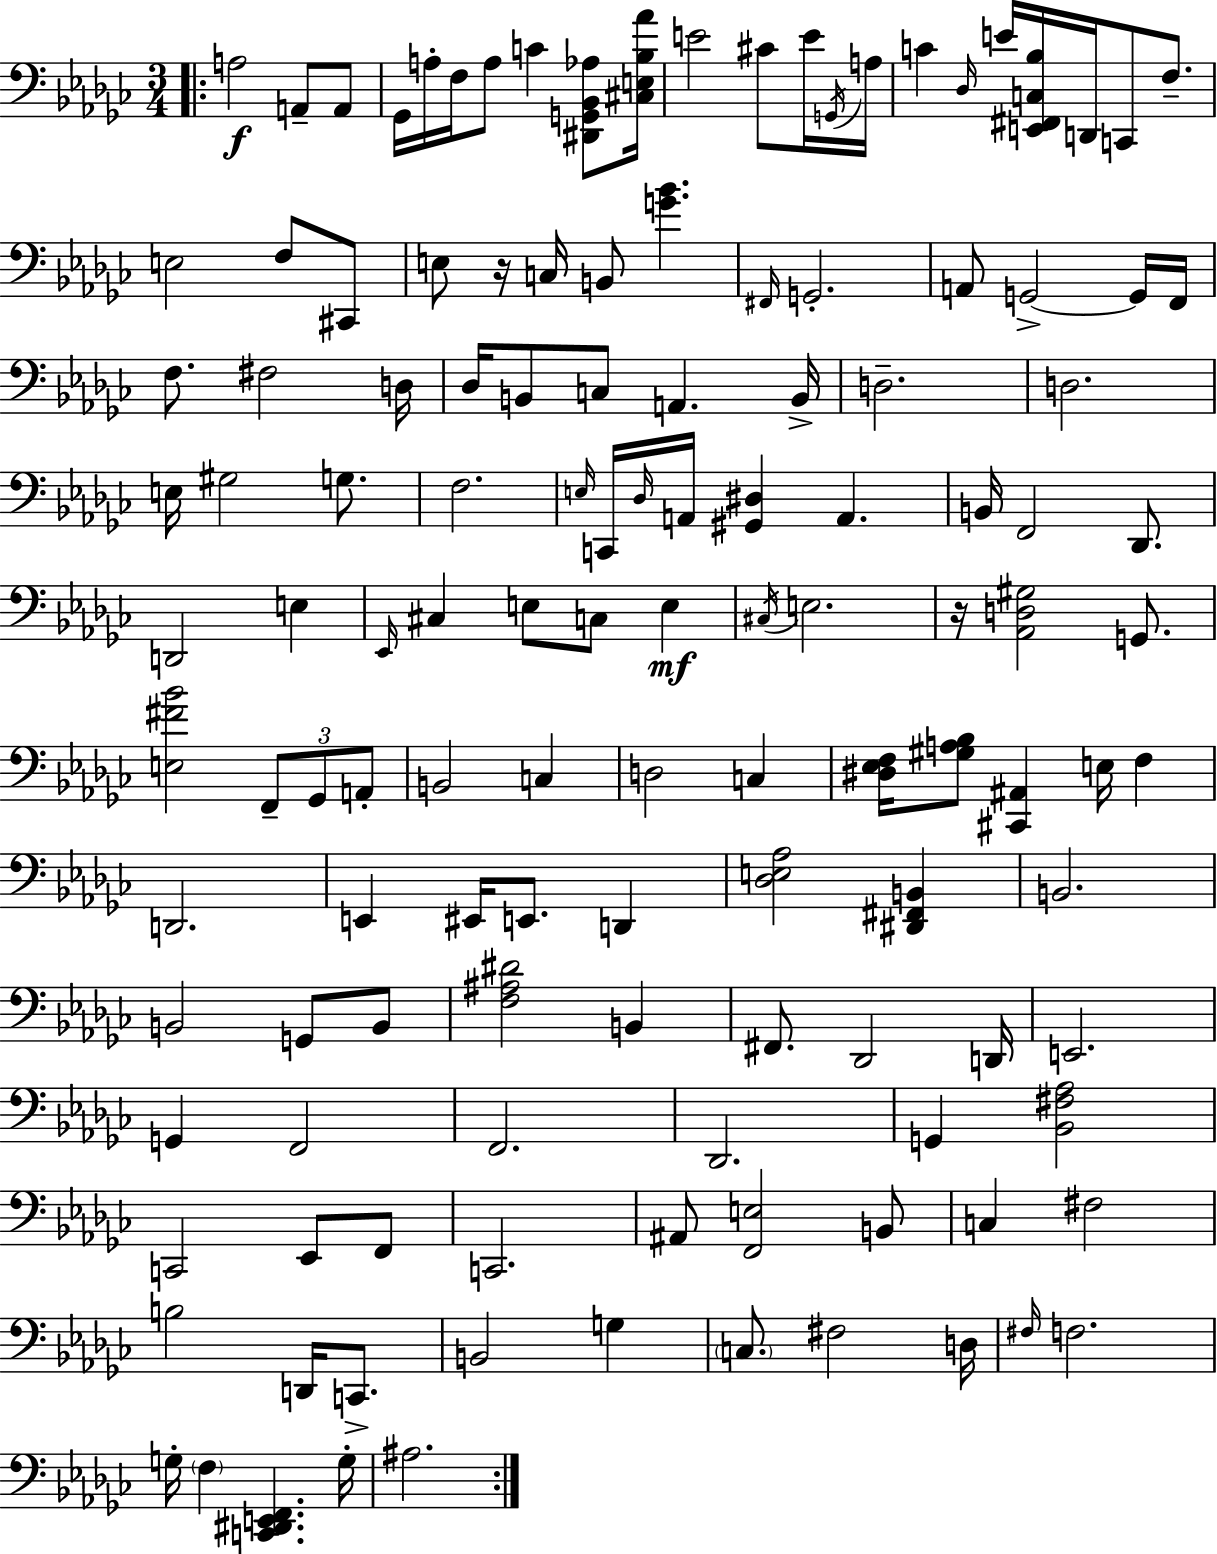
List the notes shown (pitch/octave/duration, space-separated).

A3/h A2/e A2/e Gb2/s A3/s F3/s A3/e C4/q [D#2,G2,Bb2,Ab3]/e [C#3,E3,Bb3,Ab4]/s E4/h C#4/e E4/s {G2/s} A3/s C4/q {Db3/s} E4/s [E2,F#2,C3,Bb3]/s D2/s C2/e F3/e. E3/h F3/e C#2/e E3/e R/s C3/s B2/e [G4,Bb4]/q. {F#2/s} G2/h. A2/e G2/h G2/s F2/s F3/e. F#3/h D3/s Db3/s B2/e C3/e A2/q. B2/s D3/h. D3/h. E3/s G#3/h G3/e. F3/h. {E3/s} C2/s {Db3/s} A2/s [G#2,D#3]/q A2/q. B2/s F2/h Db2/e. D2/h E3/q {Eb2/s} C#3/q E3/e C3/e E3/q {C#3/s} E3/h. R/s [Ab2,D3,G#3]/h G2/e. [E3,F#4,Bb4]/h 3(F2/e Gb2/e A2/e) B2/h C3/q D3/h C3/q [D#3,Eb3,F3]/s [G#3,A3,Bb3]/e [C#2,A#2]/q E3/s F3/q D2/h. E2/q E#2/s E2/e. D2/q [Db3,E3,Ab3]/h [D#2,F#2,B2]/q B2/h. B2/h G2/e B2/e [F3,A#3,D#4]/h B2/q F#2/e. Db2/h D2/s E2/h. G2/q F2/h F2/h. Db2/h. G2/q [Bb2,F#3,Ab3]/h C2/h Eb2/e F2/e C2/h. A#2/e [F2,E3]/h B2/e C3/q F#3/h B3/h D2/s C2/e. B2/h G3/q C3/e. F#3/h D3/s {F#3/s} F3/h. G3/s F3/q [C2,D#2,E2,F2]/q. G3/s A#3/h.